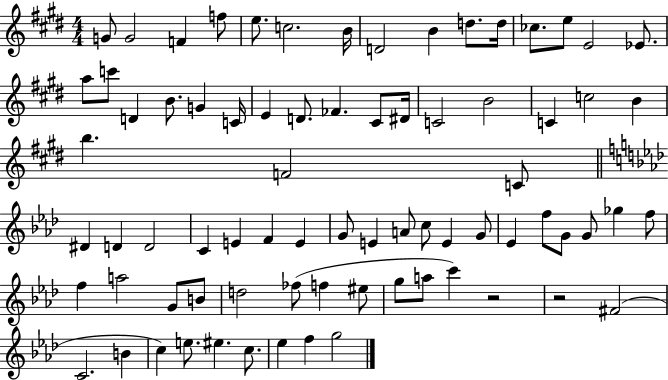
X:1
T:
M:4/4
L:1/8
K:E
=G =G4 =F2 =f | e3/2 =c6 B/2 | =D4 B2 =d3/2 =d/2 | _c3/2 e E4 _E3/2 |
a =c' =D2 B3/2 =G2 =C/2 | E2 =D3/2 _F3 C ^D/2 | =C4 B4 | =C2 =c4 B2 |
b3 =F4 =C ||
K:Ab
^D2 =D2 =D4 | C2 =E2 F2 =E2 | G =E2 =A c =E2 G | E2 f G G _g2 f |
f2 =a4 G =B | =d4 (_f =f2 ^e | g =a c'2) z4 | z4 (^F4 |
C6 =B2 | c2) =e3/2 ^e3 c3/2 | e2 f2 g4 |]